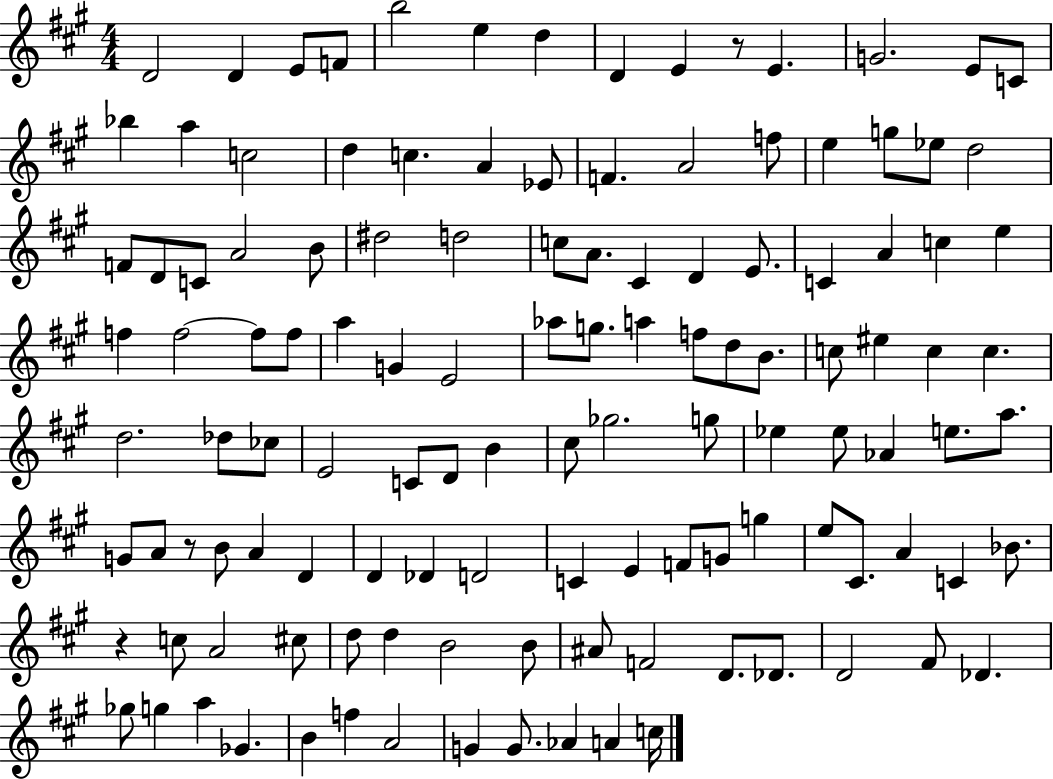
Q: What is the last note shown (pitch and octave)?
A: C5